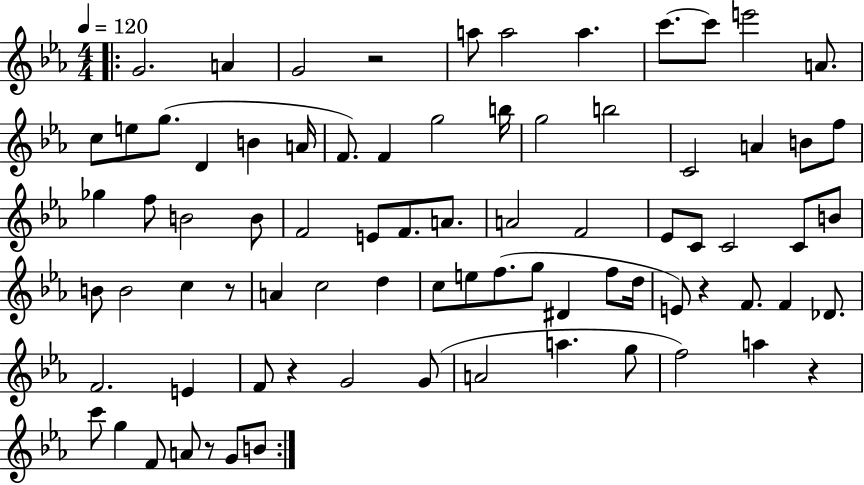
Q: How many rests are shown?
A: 6